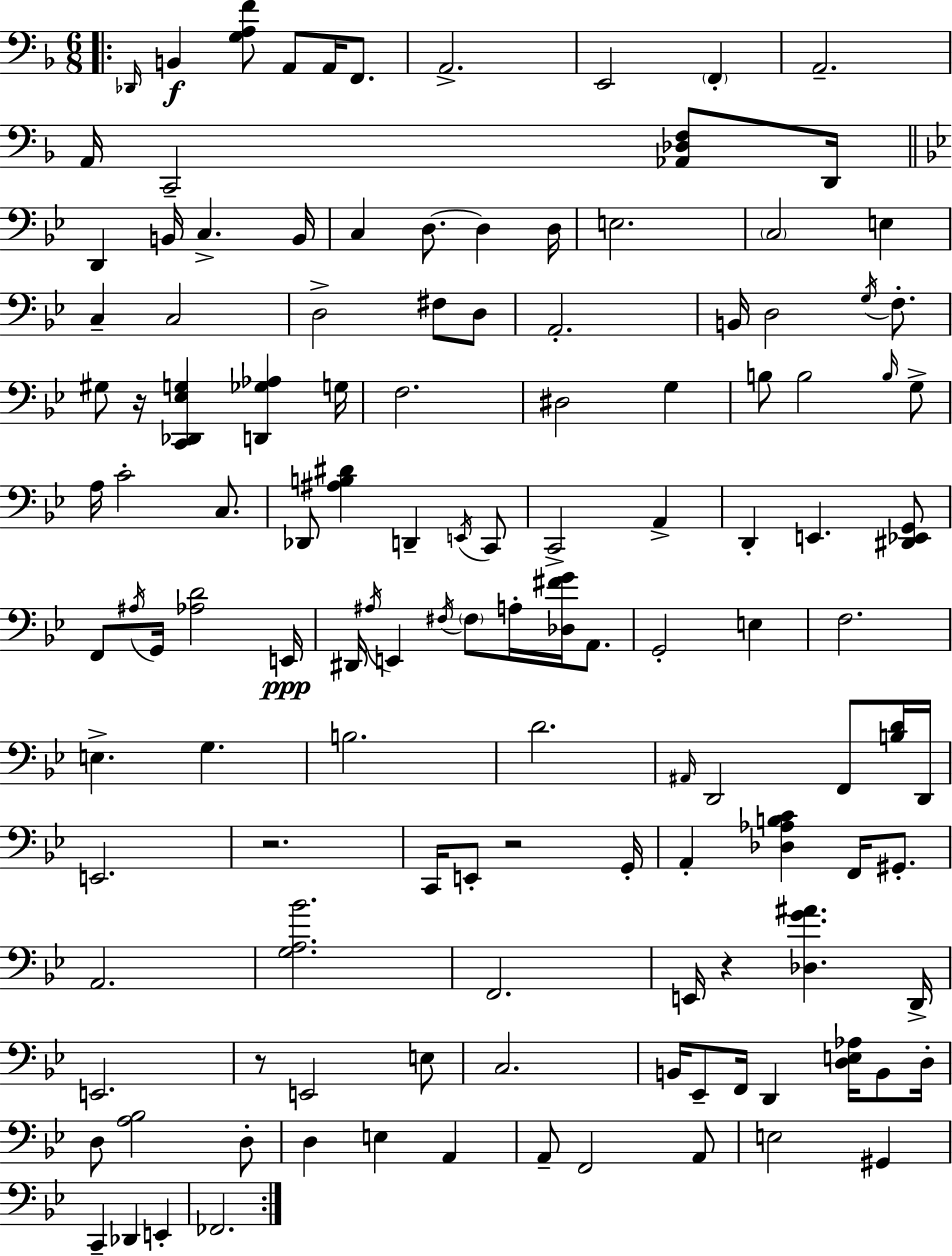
{
  \clef bass
  \numericTimeSignature
  \time 6/8
  \key d \minor
  \repeat volta 2 { \bar ".|:" \grace { des,16 }\f b,4 <g a f'>8 a,8 a,16 f,8. | a,2.-> | e,2 \parenthesize f,4-. | a,2.-- | \break a,16 c,2-- <aes, des f>8 d,16 | \bar "||" \break \key g \minor d,4 b,16 c4.-> b,16 | c4 d8.~ d4 d16 | e2. | \parenthesize c2 e4 | \break c4-- c2 | d2-> fis8 d8 | a,2.-. | b,16 d2 \acciaccatura { g16 } f8.-. | \break gis8 r16 <c, des, ees g>4 <d, ges aes>4 g16 | f2. | dis2 g4 | b8 b2 \grace { b16 } g8-> | \break a16 c'2-. c8. | des,8 <ais b dis'>4 d,4-- \acciaccatura { e,16 } c,8 | c,2-> a,4-> | d,4-. e,4. <dis, ees, g,>8 | \break f,8 \acciaccatura { ais16 } g,16 <aes d'>2 e,16\ppp | dis,16 \acciaccatura { ais16 } e,4 \acciaccatura { fis16 } \parenthesize fis8 a16-. <des fis' g'>16 a,8. | g,2-. e4 | f2. | \break e4.-> g4. | b2. | d'2. | \grace { ais,16 } d,2 f,8 <b d'>16 d,16 | \break e,2. | r2. | c,16 e,8-. r2 g,16-. | a,4-. <des aes b c'>4 f,16 gis,8.-. | \break a,2. | <g a bes'>2. | f,2. | e,16 r4 <des g' ais'>4. d,16-> | \break e,2. | r8 e,2 e8 | c2. | b,16 ees,8-- f,16 d,4 <d e aes>16 b,8 d16-. | \break d8 <a bes>2 d8-. | d4 e4 a,4 | a,8-- f,2 a,8 | e2 gis,4 | \break c,4-- des,4 e,4-. | fes,2. | }
}